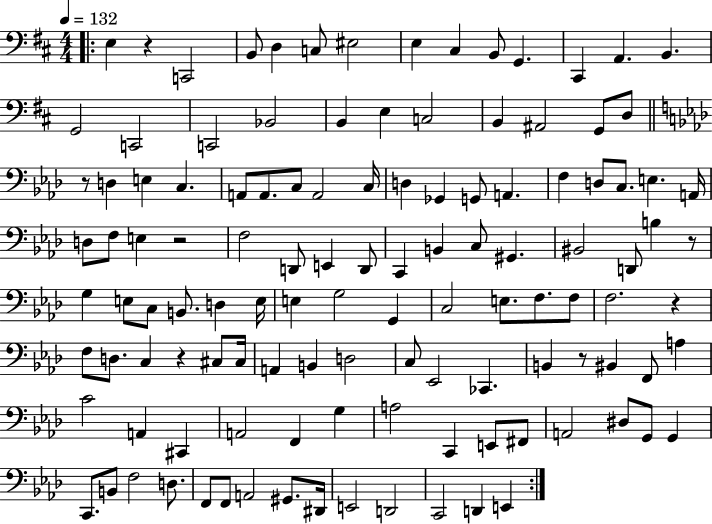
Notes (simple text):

E3/q R/q C2/h B2/e D3/q C3/e E#3/h E3/q C#3/q B2/e G2/q. C#2/q A2/q. B2/q. G2/h C2/h C2/h Bb2/h B2/q E3/q C3/h B2/q A#2/h G2/e D3/e R/e D3/q E3/q C3/q. A2/e A2/e. C3/e A2/h C3/s D3/q Gb2/q G2/e A2/q. F3/q D3/e C3/e. E3/q. A2/s D3/e F3/e E3/q R/h F3/h D2/e E2/q D2/e C2/q B2/q C3/e G#2/q. B#2/h D2/e B3/q R/e G3/q E3/e C3/e B2/e. D3/q E3/s E3/q G3/h G2/q C3/h E3/e. F3/e. F3/e F3/h. R/q F3/e D3/e. C3/q R/q C#3/e C#3/s A2/q B2/q D3/h C3/e Eb2/h Cb2/q. B2/q R/e B#2/q F2/e A3/q C4/h A2/q C#2/q A2/h F2/q G3/q A3/h C2/q E2/e F#2/e A2/h D#3/e G2/e G2/q C2/e. B2/e F3/h D3/e. F2/e F2/e A2/h G#2/e. D#2/s E2/h D2/h C2/h D2/q E2/q